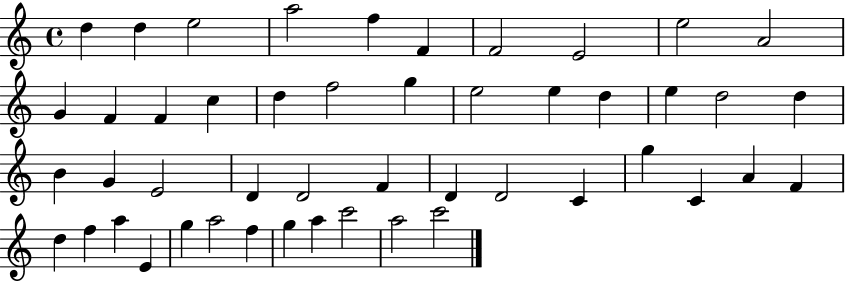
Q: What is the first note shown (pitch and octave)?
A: D5